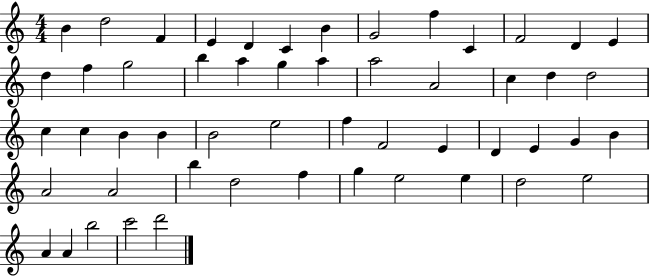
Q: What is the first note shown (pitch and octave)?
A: B4